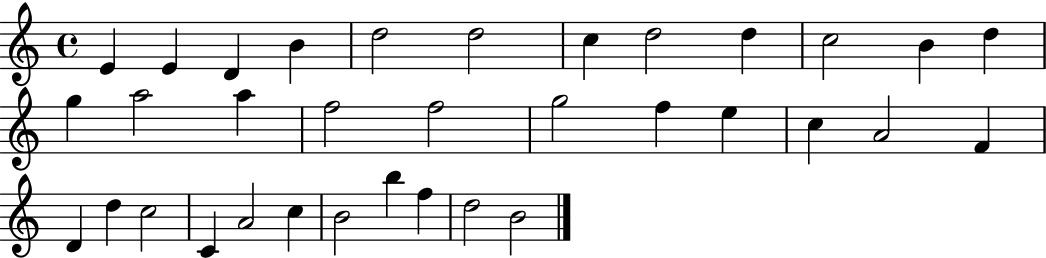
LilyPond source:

{
  \clef treble
  \time 4/4
  \defaultTimeSignature
  \key c \major
  e'4 e'4 d'4 b'4 | d''2 d''2 | c''4 d''2 d''4 | c''2 b'4 d''4 | \break g''4 a''2 a''4 | f''2 f''2 | g''2 f''4 e''4 | c''4 a'2 f'4 | \break d'4 d''4 c''2 | c'4 a'2 c''4 | b'2 b''4 f''4 | d''2 b'2 | \break \bar "|."
}